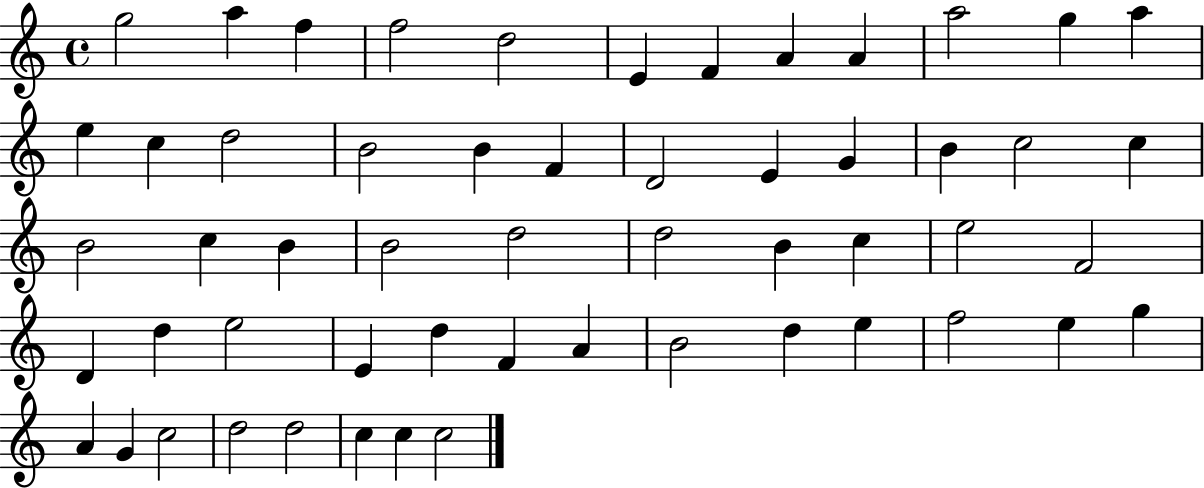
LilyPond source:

{
  \clef treble
  \time 4/4
  \defaultTimeSignature
  \key c \major
  g''2 a''4 f''4 | f''2 d''2 | e'4 f'4 a'4 a'4 | a''2 g''4 a''4 | \break e''4 c''4 d''2 | b'2 b'4 f'4 | d'2 e'4 g'4 | b'4 c''2 c''4 | \break b'2 c''4 b'4 | b'2 d''2 | d''2 b'4 c''4 | e''2 f'2 | \break d'4 d''4 e''2 | e'4 d''4 f'4 a'4 | b'2 d''4 e''4 | f''2 e''4 g''4 | \break a'4 g'4 c''2 | d''2 d''2 | c''4 c''4 c''2 | \bar "|."
}